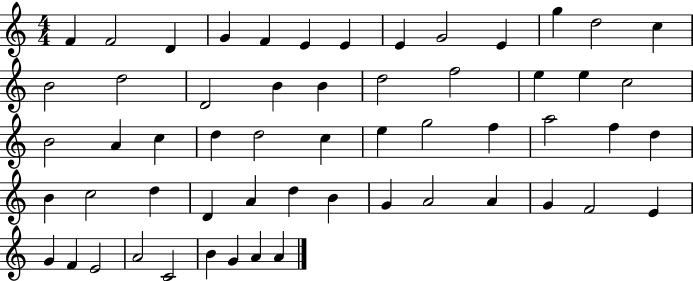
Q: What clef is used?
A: treble